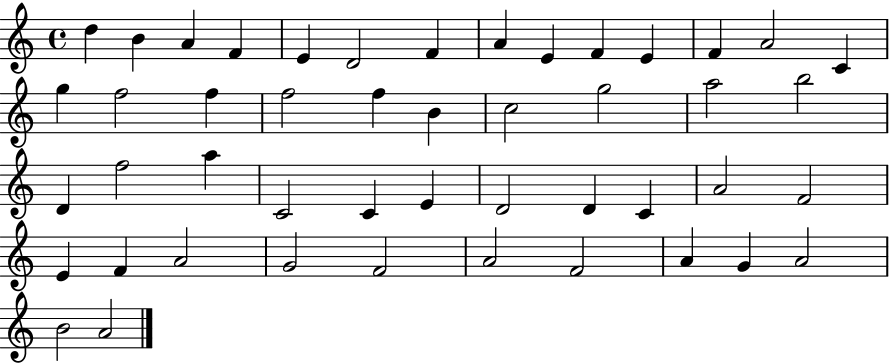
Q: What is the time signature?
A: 4/4